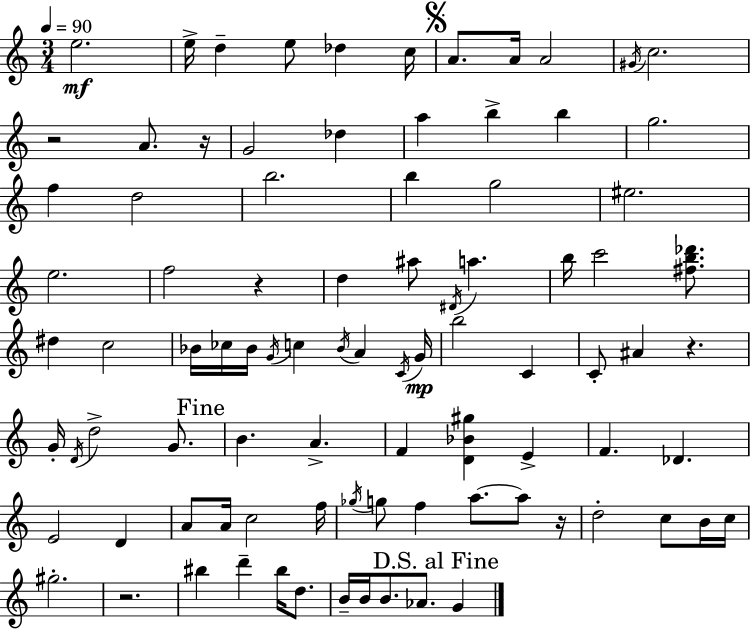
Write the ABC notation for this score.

X:1
T:
M:3/4
L:1/8
Q:1/4=90
K:Am
!mf!e6 | !accent!e/2 !tenuto!d2 e _d2 c/2 !segno!| A3/2 A/2 A4 | {/^G/2} c6 |
z4 A3/2 z/2 | G4 _d2 | a2 !accent!b2 b2 | g6 |
f2 d4 | b6 | b2 g4 | ^e6 |
e6 | f4 z2 | d2 ^a {/^D/2} =a3 | b/2 c'4 [^fb_d']3/2 |
^d2 c4 | _B/2 _c/2 _B/2 {/G/2} =c2 {/_B/2} A2 {/=C/2} !mp!G/2 | b4 C2 | .C ^A2 z3 |
.G/2 {/D/2} !accent!d4 G3/2 "^Fine"| B3 !accent!A3 | F2 [D_B^g]2 !accent!E2 | F3 _D3 |
E4 D2 | A A/2 c4 f/2 | {/_g/2} =g f2 a3/2- a z/2 | .d4 c B/2 c/2 |
.^g6 | z6 | ^b2 !tenuto!d'2 ^b/2 d3/2 | !tenuto!B/2 B/2 B3/2 _A3/2 G2 "^D.S. al Fine"|]